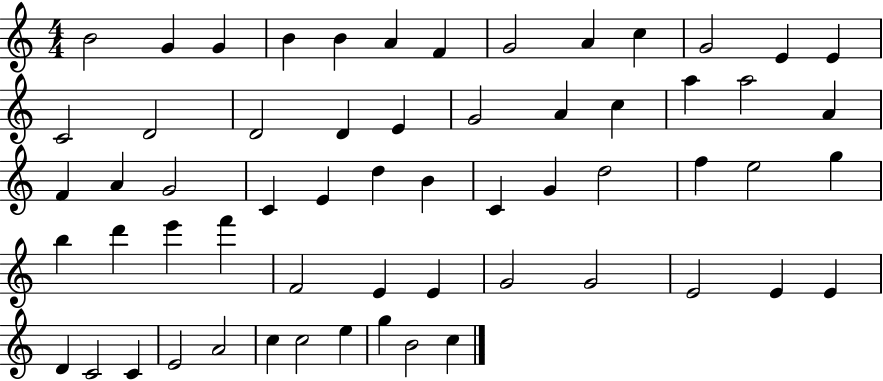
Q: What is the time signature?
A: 4/4